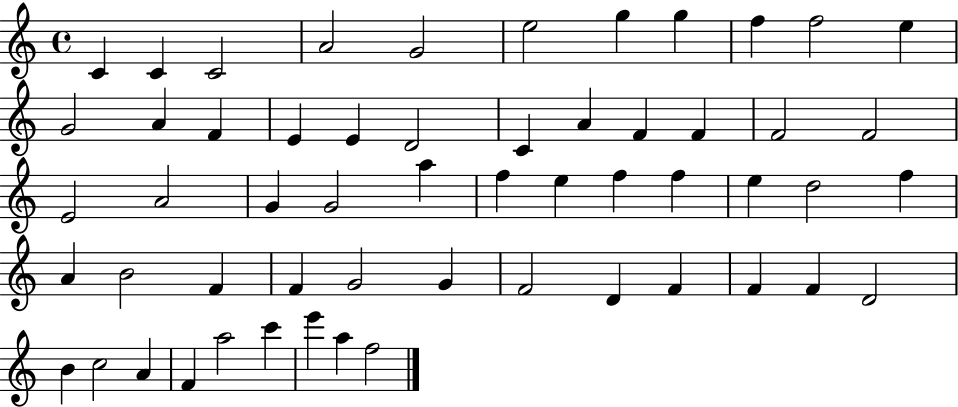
X:1
T:
M:C
L:1/8
K:C
C2 C2 C4 | A4 G4 | e4 g2 g2 | f2 f4 e2 |
G4 A2 F2 | E2 E2 D4 | C2 A2 F2 F2 | F4 F4 |
E4 A4 | G2 G4 a2 | f2 e2 f2 f2 | e2 d4 f2 |
A2 B4 F2 | F2 G4 G2 | F4 D2 F2 | F2 F2 D4 |
B2 c4 A2 | F2 a4 c'2 | e'2 a2 f4 |]